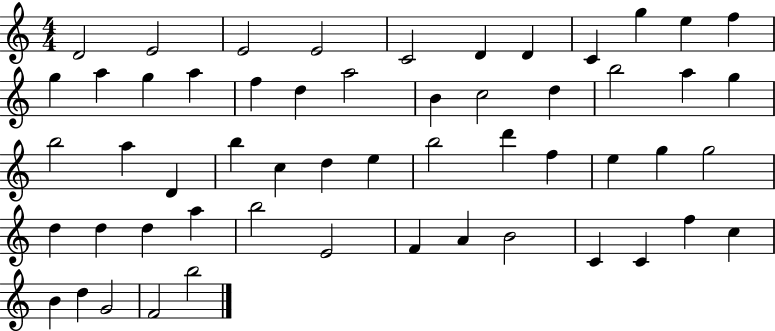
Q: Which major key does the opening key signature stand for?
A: C major